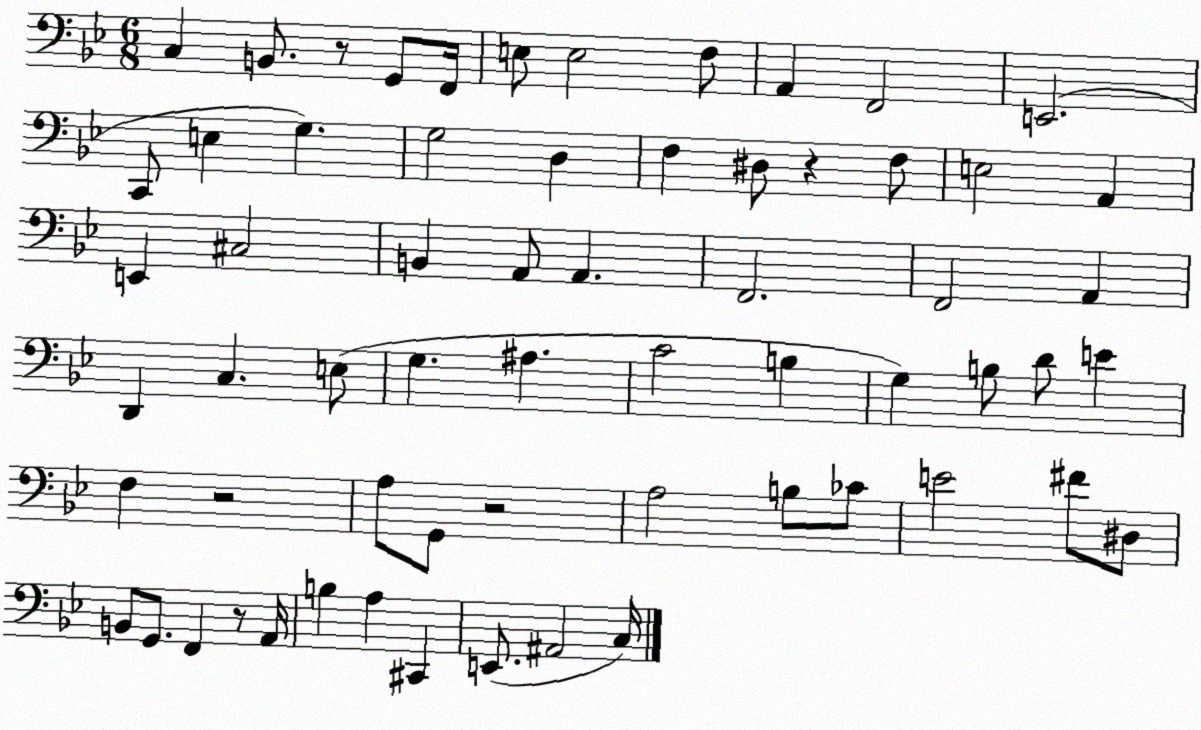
X:1
T:
M:6/8
L:1/8
K:Bb clef=bass
C,2 =B,,3/2 z G,, F,,/2 | =E, =E,4 F, | A,,2 F,,4 | (=E,,6 |
C,, =E,2 G,3) | G,4 D,2 | F,2 ^D, z2 F, | =E,4 A,,2 |
=E,,2 ^C,4 | =B,,2 A,, A,,3 | F,,6 | F,,4 A,,2 |
D,,2 C,3 (=E, | G,3 ^A,3 | C4 =B,2 | G,2) =B, D =E2 |
F,2 z4 | A, G,, z4 | A,4 =B, _C | =E4 ^F ^D, |
=B,, G,,3/2 F,,2 z A,,/2 | =B,2 A,2 ^C,,2 | (=E,,3/2 ^A,,4 C,/2) |]